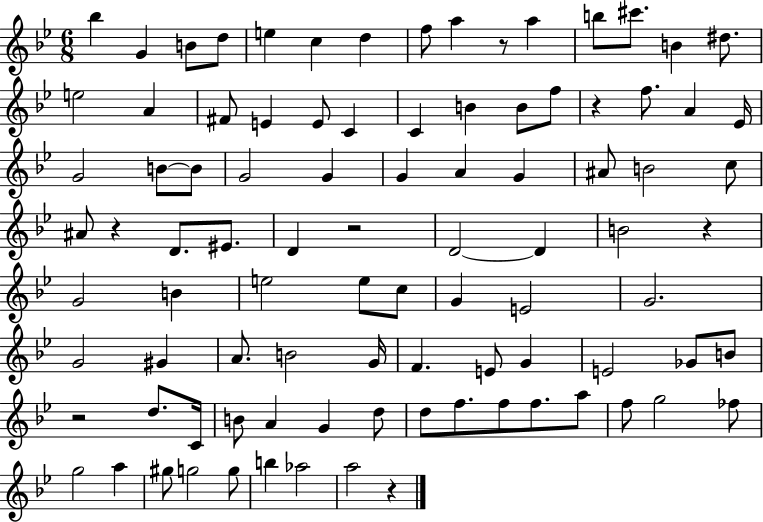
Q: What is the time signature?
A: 6/8